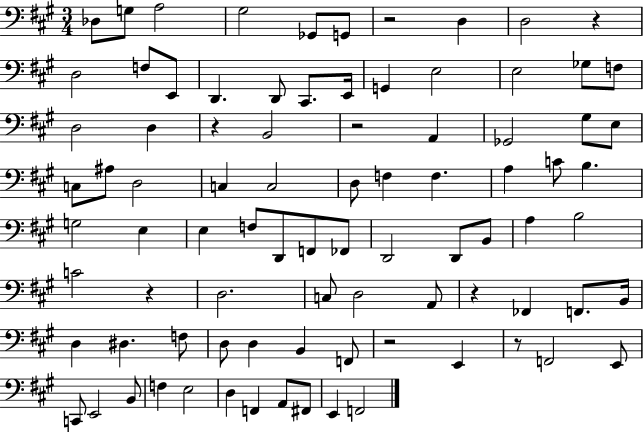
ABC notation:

X:1
T:
M:3/4
L:1/8
K:A clef=bass
_D, =G, A,4 | G,4 _G,, =G,, | z4 D,2 | D,4 z2 |
D,4 =F, E,, | D,,3 D,, C,,3/2 E,,/2 | =G,,2 E,4 | E,4 _G, =F, |
D,4 D,2 | z2 B,,4 | z4 A,,2 | _G,,4 ^G, E, |
=C, ^A, D,4 | =C,2 =C,4 | D, =F,2 =F,3 | A,2 =C B,3 |
=G,4 E,2 | E,2 =F, D,, =F,, _F,, | D,,4 D,, B,, | A,2 B,4 |
=C4 z2 | D,6 | =C, D,4 A,, | z2 _F,,2 =F,,3/2 B,,/2 |
D,2 ^D,3 =F, | D, D,2 B,,2 =F,, | z4 E,,2 | z =F,,4 E,, |
=C,, E,,4 B,, | =F,2 E,4 | D,2 =F,,2 A,, ^F,, | E,,2 =F,,4 |]